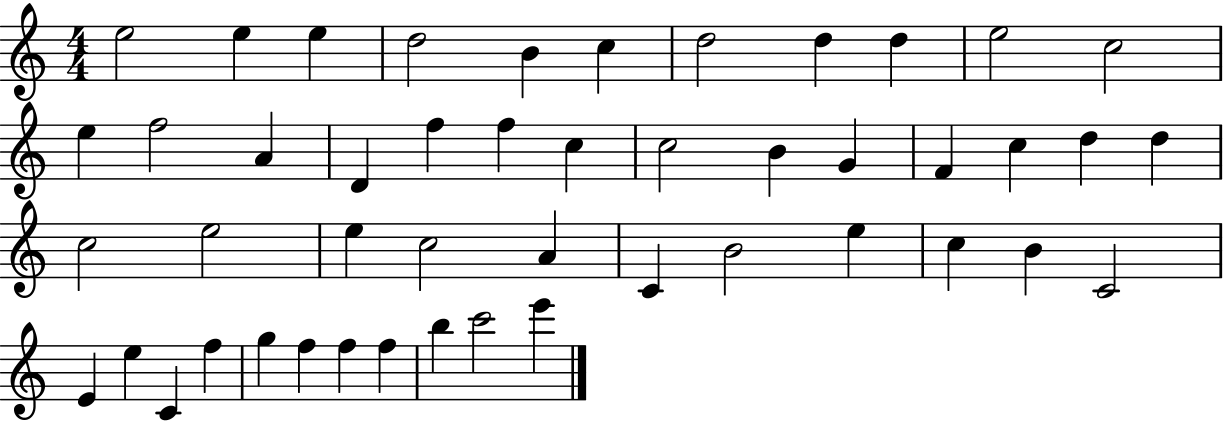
E5/h E5/q E5/q D5/h B4/q C5/q D5/h D5/q D5/q E5/h C5/h E5/q F5/h A4/q D4/q F5/q F5/q C5/q C5/h B4/q G4/q F4/q C5/q D5/q D5/q C5/h E5/h E5/q C5/h A4/q C4/q B4/h E5/q C5/q B4/q C4/h E4/q E5/q C4/q F5/q G5/q F5/q F5/q F5/q B5/q C6/h E6/q